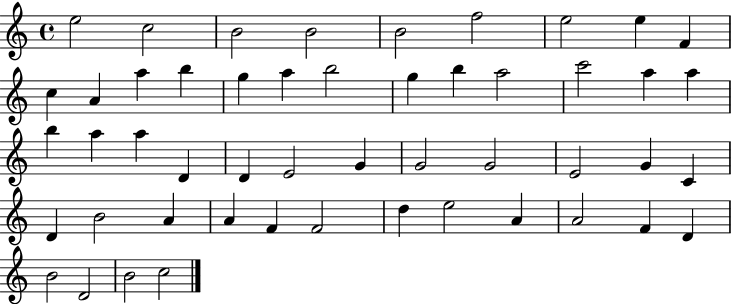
E5/h C5/h B4/h B4/h B4/h F5/h E5/h E5/q F4/q C5/q A4/q A5/q B5/q G5/q A5/q B5/h G5/q B5/q A5/h C6/h A5/q A5/q B5/q A5/q A5/q D4/q D4/q E4/h G4/q G4/h G4/h E4/h G4/q C4/q D4/q B4/h A4/q A4/q F4/q F4/h D5/q E5/h A4/q A4/h F4/q D4/q B4/h D4/h B4/h C5/h